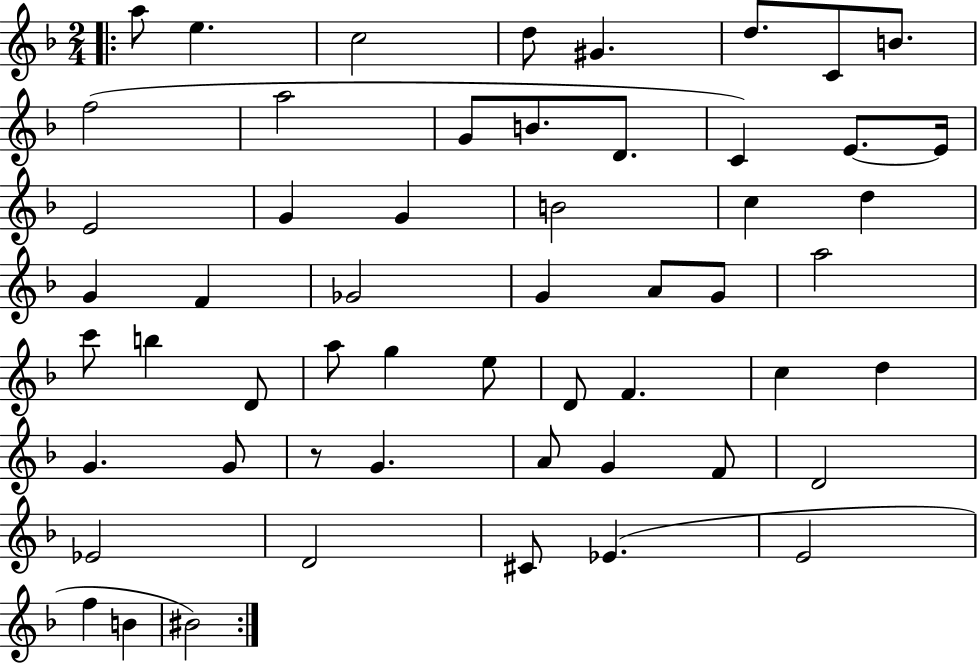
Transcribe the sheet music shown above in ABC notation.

X:1
T:
M:2/4
L:1/8
K:F
|: a e3 | c4 | d ^G3 | d3/2 C =B3/2 |
(f4 | a4 | G =B3/2 D3/2 | C2) E3/2- E/2 |
E4 | G2 G2 | =B4 | c2 d2 |
G2 F2 | _G4 | G2 A G | a4 |
c' =b2 D | a g2 e | D F3 | c2 d2 |
G3 G | z G3 | A G2 F | D4 |
_E4 | D4 | ^C (_E3 | E4 |
f2 =B2 | ^B4) :|